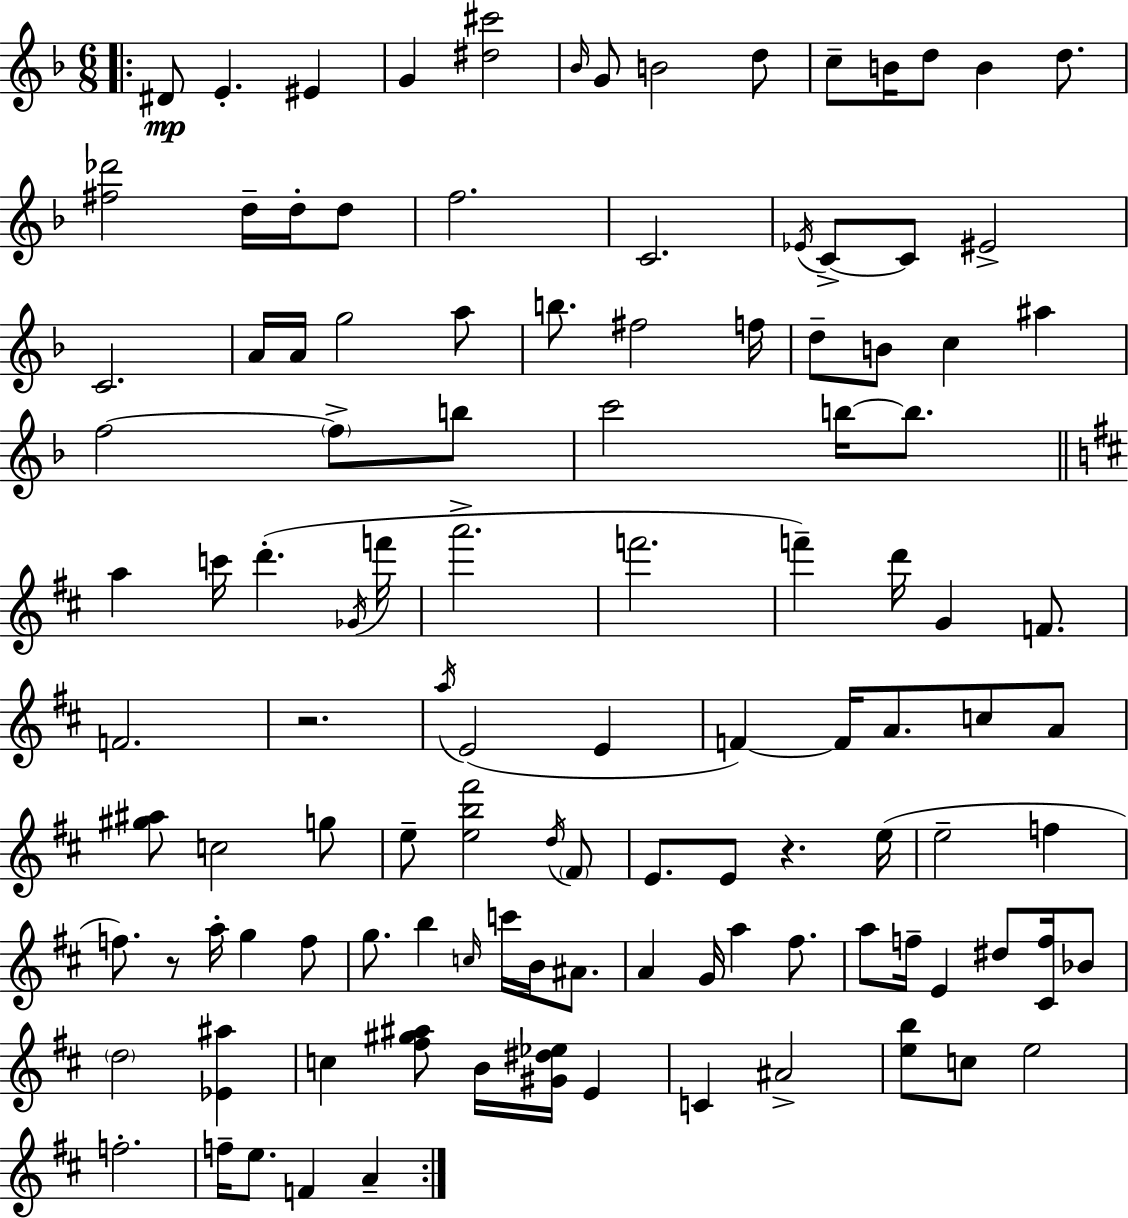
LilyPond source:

{
  \clef treble
  \numericTimeSignature
  \time 6/8
  \key f \major
  \repeat volta 2 { \bar ".|:" dis'8\mp e'4.-. eis'4 | g'4 <dis'' cis'''>2 | \grace { bes'16 } g'8 b'2 d''8 | c''8-- b'16 d''8 b'4 d''8. | \break <fis'' des'''>2 d''16-- d''16-. d''8 | f''2. | c'2. | \acciaccatura { ees'16 } c'8->~ c'8 eis'2-> | \break c'2. | a'16 a'16 g''2 a''8 | b''8. fis''2 f''16 | d''8-- b'8 c''4 ais''4 | \break f''2~ \parenthesize f''8-> b''8 | c'''2 b''16~ b''8. | \bar "||" \break \key d \major a''4 c'''16 d'''4.-.( \acciaccatura { ges'16 } f'''16 | a'''2.-> | f'''2. | f'''4--) d'''16 g'4 f'8. | \break f'2. | r2. | \acciaccatura { a''16 }( e'2 e'4 | f'4~) f'16 a'8. c''8 a'8 | \break <gis'' ais''>8 c''2 g''8 | e''8-- <e'' b'' fis'''>2 \acciaccatura { d''16 } \parenthesize fis'8 | e'8. e'8 r4. e''16( | e''2-- f''4 | \break f''8.) r8 a''16-. g''4 f''8 | g''8. b''4 \grace { c''16 } c'''16 b'16 ais'8. | a'4 g'16 a''4 fis''8. | a''8 f''16-- e'4 dis''8 <cis' f''>16 bes'8 | \break \parenthesize d''2 <ees' ais''>4 | c''4 <fis'' gis'' ais''>8 b'16 <gis' dis'' ees''>16 e'4 | c'4 ais'2-> | <e'' b''>8 c''8 e''2 | \break f''2.-. | f''16-- e''8. f'4 a'4-- | }
}